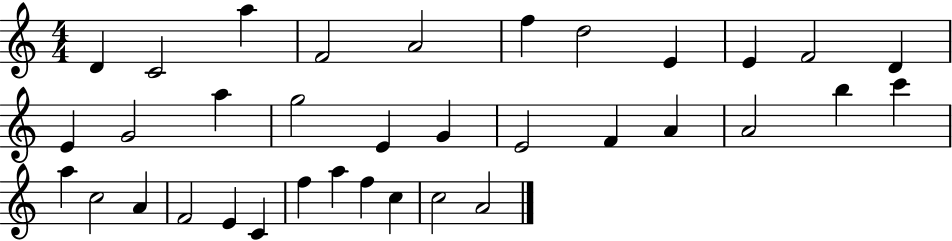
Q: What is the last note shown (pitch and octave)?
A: A4